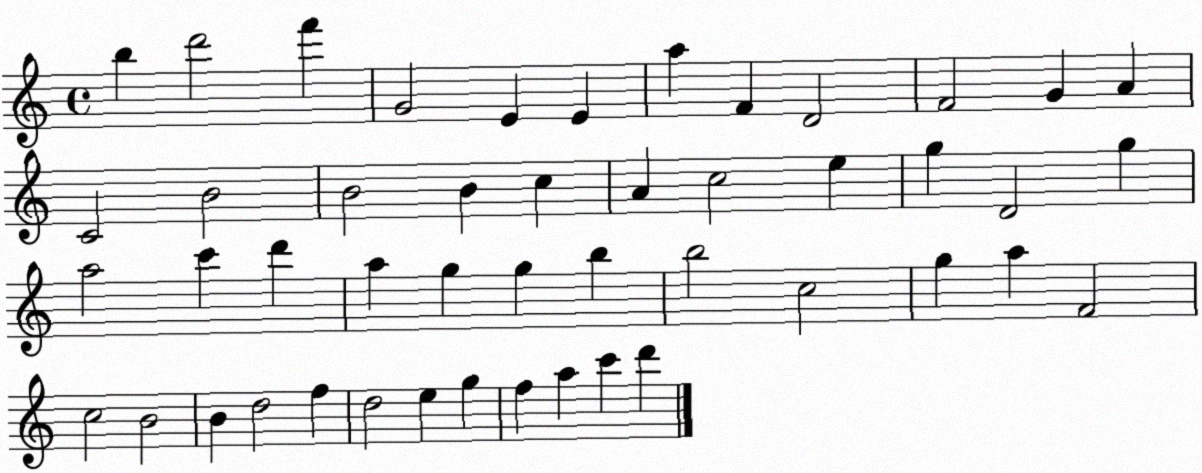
X:1
T:
M:C
L:1/8
K:C
b2 d'4 f'2 | G4 E2 E2 | a2 F2 D4 | F4 G2 A2 |
C4 B4 | B4 B2 c2 | A2 c4 e2 | g2 D4 g2 |
a4 c'2 d'2 | a2 g2 g2 b2 | b4 c4 | g2 a2 F4 |
c4 B4 | B2 d4 f2 | d4 e2 g2 | f2 a2 c'2 d'2 |]